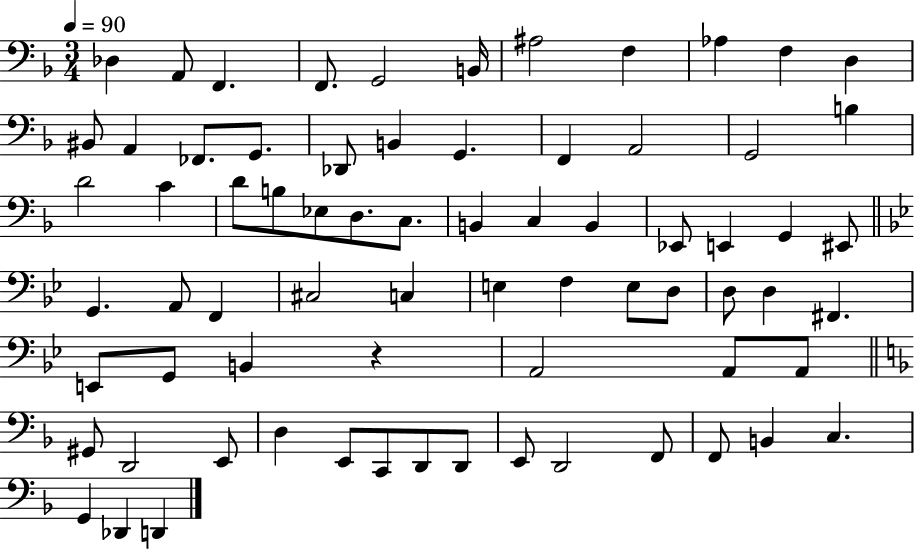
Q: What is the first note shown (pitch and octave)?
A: Db3